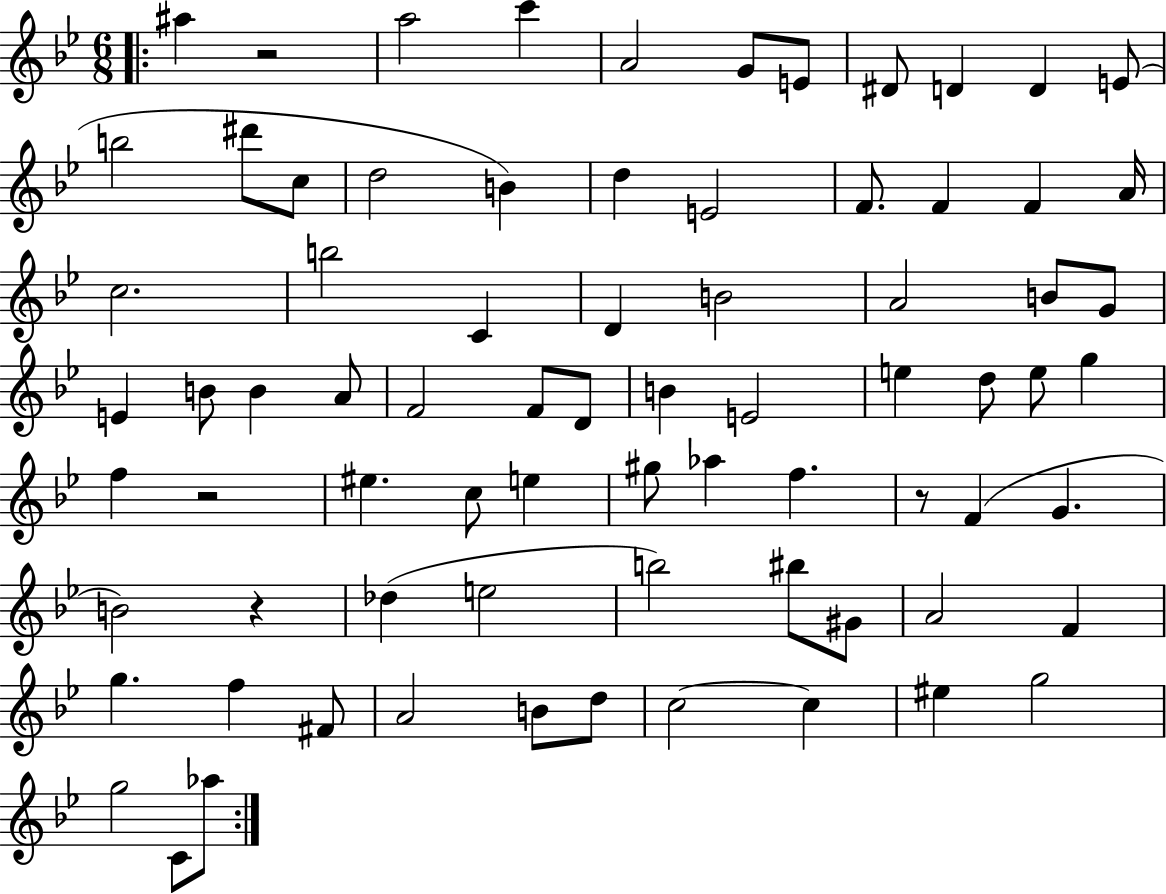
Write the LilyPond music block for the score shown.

{
  \clef treble
  \numericTimeSignature
  \time 6/8
  \key bes \major
  \repeat volta 2 { \bar ".|:" ais''4 r2 | a''2 c'''4 | a'2 g'8 e'8 | dis'8 d'4 d'4 e'8( | \break b''2 dis'''8 c''8 | d''2 b'4) | d''4 e'2 | f'8. f'4 f'4 a'16 | \break c''2. | b''2 c'4 | d'4 b'2 | a'2 b'8 g'8 | \break e'4 b'8 b'4 a'8 | f'2 f'8 d'8 | b'4 e'2 | e''4 d''8 e''8 g''4 | \break f''4 r2 | eis''4. c''8 e''4 | gis''8 aes''4 f''4. | r8 f'4( g'4. | \break b'2) r4 | des''4( e''2 | b''2) bis''8 gis'8 | a'2 f'4 | \break g''4. f''4 fis'8 | a'2 b'8 d''8 | c''2~ c''4 | eis''4 g''2 | \break g''2 c'8 aes''8 | }
}